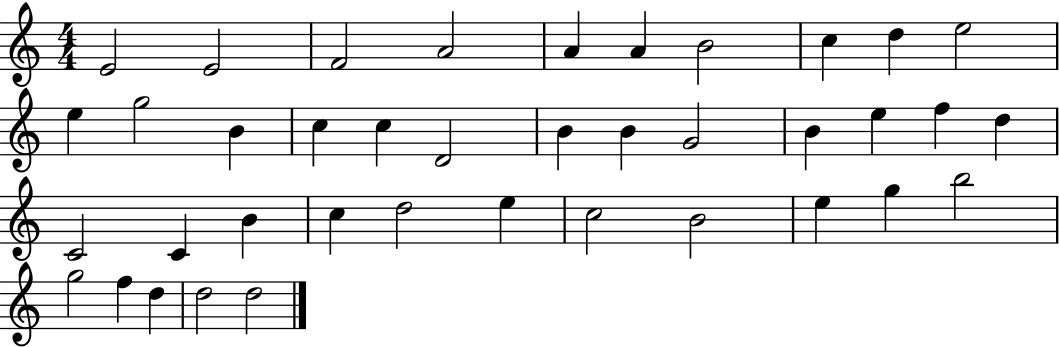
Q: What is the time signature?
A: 4/4